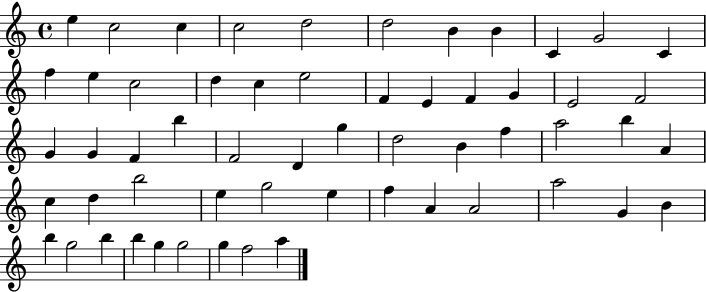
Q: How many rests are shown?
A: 0